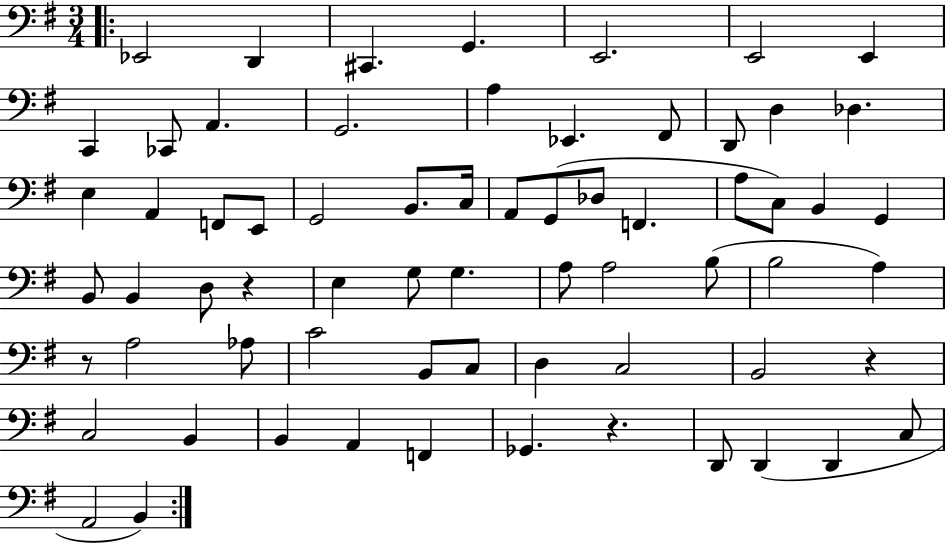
{
  \clef bass
  \numericTimeSignature
  \time 3/4
  \key g \major
  \repeat volta 2 { \bar ".|:" ees,2 d,4 | cis,4. g,4. | e,2. | e,2 e,4 | \break c,4 ces,8 a,4. | g,2. | a4 ees,4. fis,8 | d,8 d4 des4. | \break e4 a,4 f,8 e,8 | g,2 b,8. c16 | a,8 g,8( des8 f,4. | a8 c8) b,4 g,4 | \break b,8 b,4 d8 r4 | e4 g8 g4. | a8 a2 b8( | b2 a4) | \break r8 a2 aes8 | c'2 b,8 c8 | d4 c2 | b,2 r4 | \break c2 b,4 | b,4 a,4 f,4 | ges,4. r4. | d,8 d,4( d,4 c8 | \break a,2 b,4) | }
}